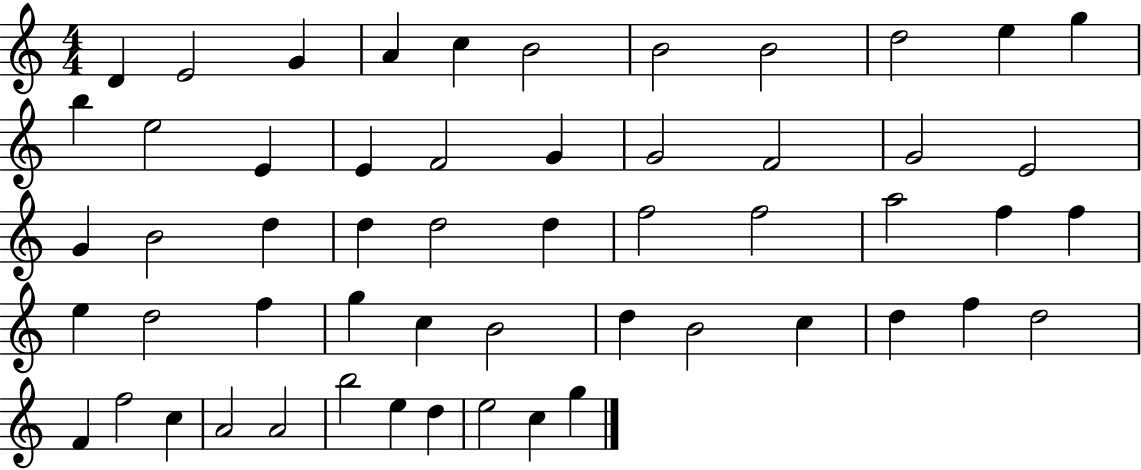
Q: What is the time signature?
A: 4/4